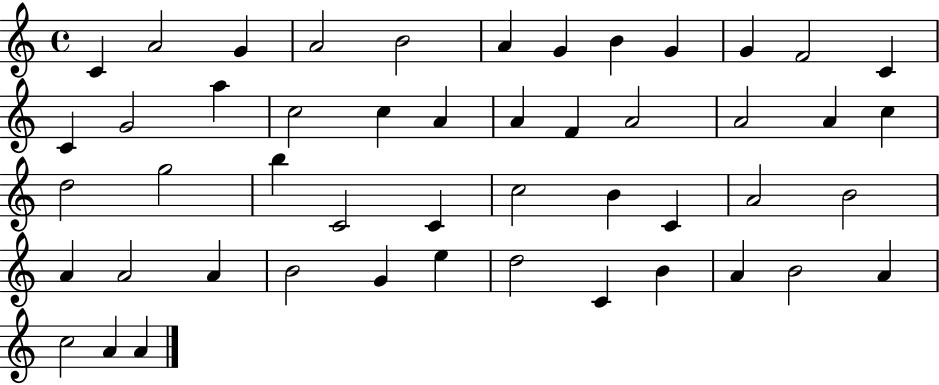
{
  \clef treble
  \time 4/4
  \defaultTimeSignature
  \key c \major
  c'4 a'2 g'4 | a'2 b'2 | a'4 g'4 b'4 g'4 | g'4 f'2 c'4 | \break c'4 g'2 a''4 | c''2 c''4 a'4 | a'4 f'4 a'2 | a'2 a'4 c''4 | \break d''2 g''2 | b''4 c'2 c'4 | c''2 b'4 c'4 | a'2 b'2 | \break a'4 a'2 a'4 | b'2 g'4 e''4 | d''2 c'4 b'4 | a'4 b'2 a'4 | \break c''2 a'4 a'4 | \bar "|."
}